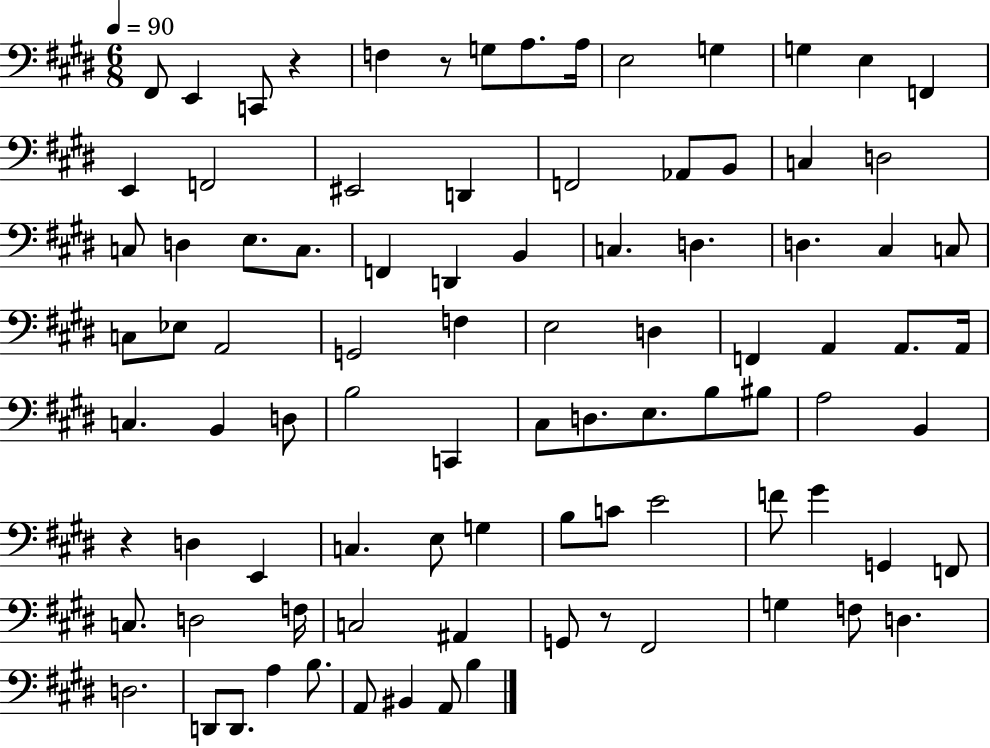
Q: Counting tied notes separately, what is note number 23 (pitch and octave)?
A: D3